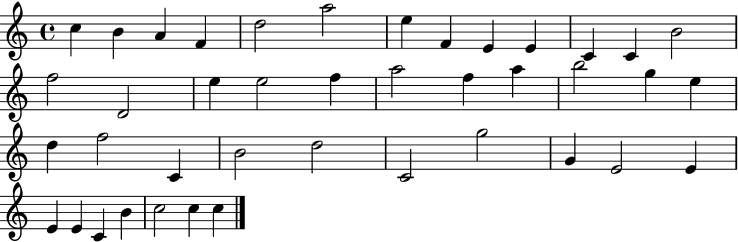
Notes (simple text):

C5/q B4/q A4/q F4/q D5/h A5/h E5/q F4/q E4/q E4/q C4/q C4/q B4/h F5/h D4/h E5/q E5/h F5/q A5/h F5/q A5/q B5/h G5/q E5/q D5/q F5/h C4/q B4/h D5/h C4/h G5/h G4/q E4/h E4/q E4/q E4/q C4/q B4/q C5/h C5/q C5/q